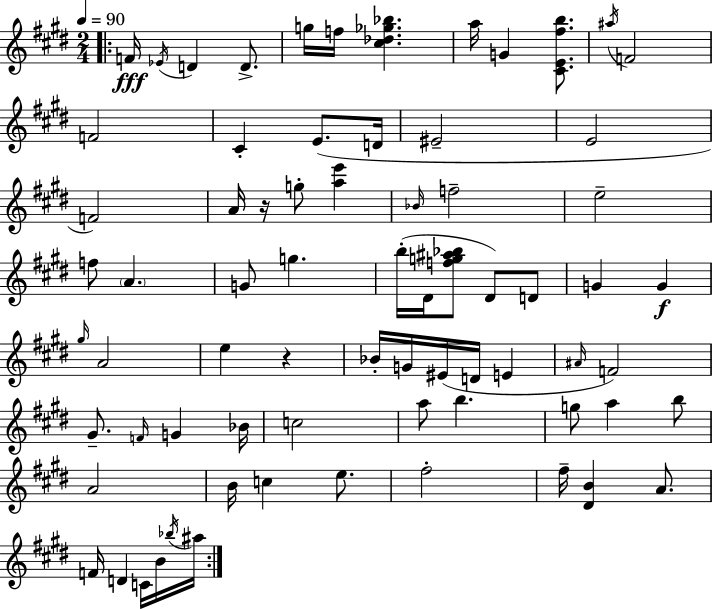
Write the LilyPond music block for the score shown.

{
  \clef treble
  \numericTimeSignature
  \time 2/4
  \key e \major
  \tempo 4 = 90
  \repeat volta 2 { \bar ".|:" f'16\fff \acciaccatura { ees'16 } d'4 d'8.-> | g''16 f''16 <cis'' des'' ges'' bes''>4. | a''16 g'4 <cis' e' fis'' b''>8. | \acciaccatura { ais''16 } f'2 | \break f'2 | cis'4-. e'8.( d'16 | eis'2-- | e'2 | \break f'2) | a'16 r16 g''8-. <a'' e'''>4 | \grace { bes'16 } f''2-- | e''2-- | \break f''8 \parenthesize a'4. | g'8 g''4. | b''16-.( dis'16 <f'' g'' ais'' bes''>8 dis'8) d'8 | g'4 g'4\f | \break \grace { gis''16 } a'2 | e''4 r4 | bes'16-. g'16 eis'16( d'16 e'4 | \grace { ais'16 }) f'2 | \break gis'8.-- \grace { f'16 } g'4 bes'16 | c''2 | a''8 b''4. | g''8 a''4 b''8 | \break a'2 | b'16 c''4 e''8. | fis''2-. | fis''16-- <dis' b'>4 a'8. | \break f'16 d'4 c'16 b'16 \acciaccatura { bes''16 } ais''16 | }
}